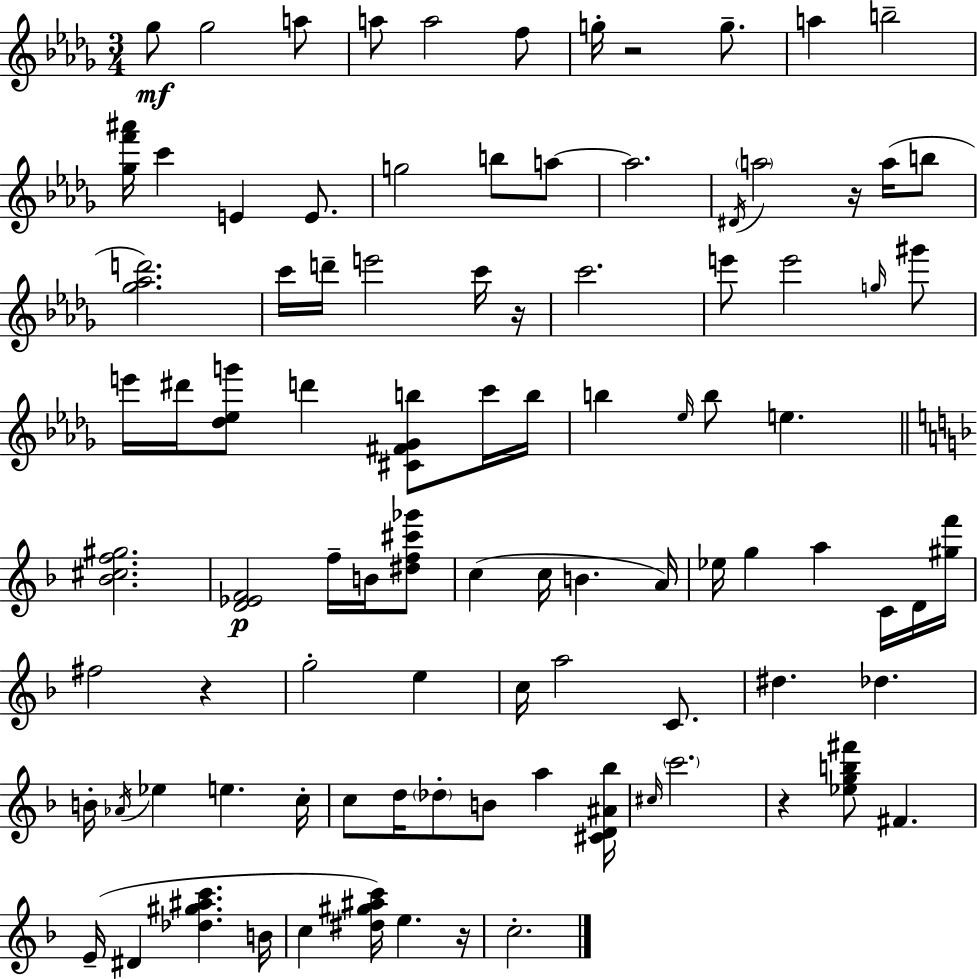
X:1
T:
M:3/4
L:1/8
K:Bbm
!mf!g g4 =a | =a =a4 f | .=g/2 z4 !tenuto!=g3/2 | =a2 !tenuto!=b4 |
[gf'^a']/2 c'2 =E2 =E3/2 | =g4 =b =a- | =a6 | {/^D/2} =a4 z/2 (=a/2 =b |
[ga=d']6) | c'/2 !tenuto!=d'/2 =e'4 c'/2 z/2 | c'6 | =e' =e'4 {=g/2} ^g' |
=e'/2 ^d'/2 [_d_e=g'] =d'2 [^C^F_G=b] =c'/2 =b/2 | =b2 {e/2} =b =e3 ||
K:F
[B^cf^g]6 | !p![D_EF]4 !tenuto!f/2 =B/2 [^df^c'_g'] | (c2 c/2 =B3 A/2) | _e/2 g2 a2 C/2 D/2 [^gf']/2 |
^f4 z2 | .g4 e2 | c/2 a4 C3/2 | ^d3 _d3 |
.=B/2 {/_A/2} _e2 =e3 .c/2 | c d/2 ._d =B a2 [^C=D^A_b]/2 | {^c/2} =c'6 | z2 [_eg=b^f'] ^F3 |
(!tenuto!E/2 ^D2 [_d^g^ac']3 =B/2 | c2 [^d^g^ac']/2) e3 z/2 | .c6 |]